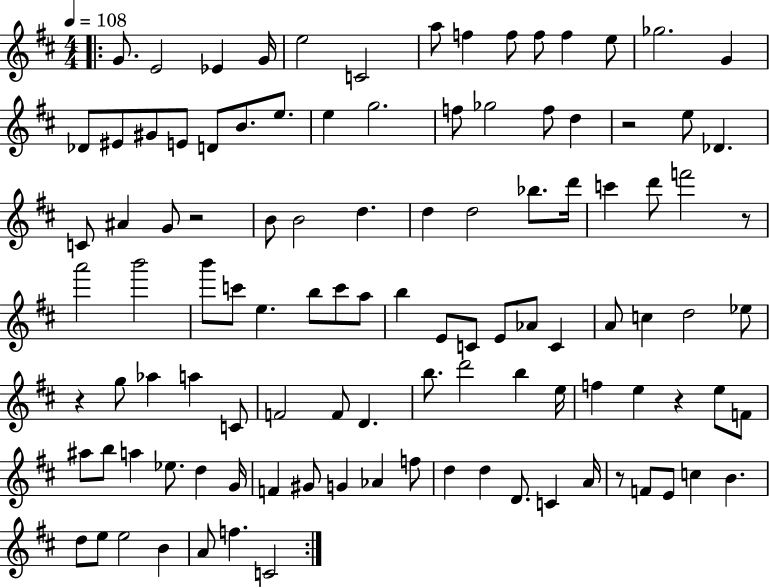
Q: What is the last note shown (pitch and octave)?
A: C4